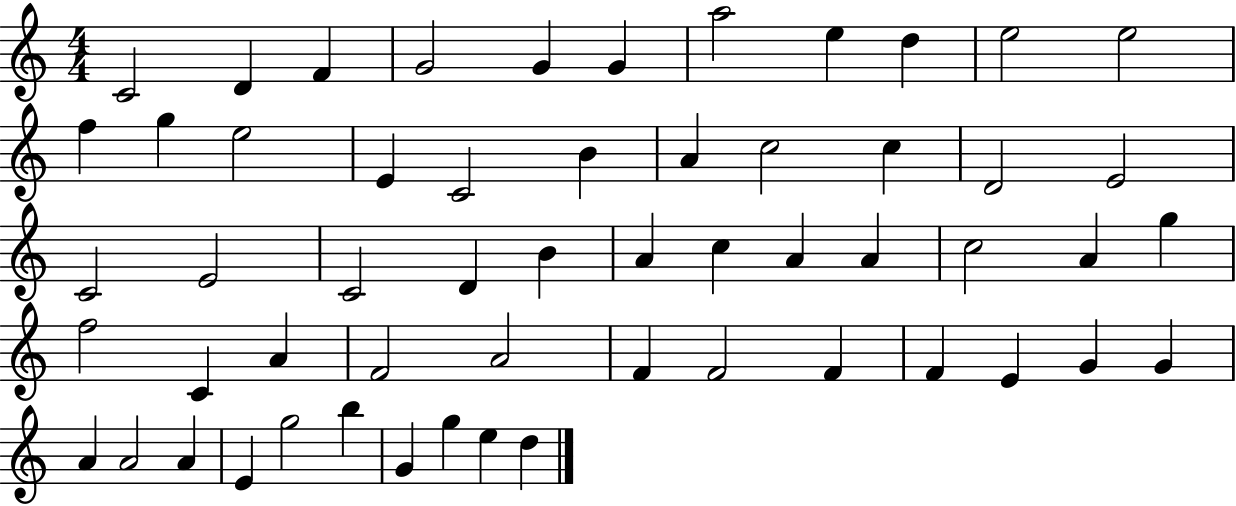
{
  \clef treble
  \numericTimeSignature
  \time 4/4
  \key c \major
  c'2 d'4 f'4 | g'2 g'4 g'4 | a''2 e''4 d''4 | e''2 e''2 | \break f''4 g''4 e''2 | e'4 c'2 b'4 | a'4 c''2 c''4 | d'2 e'2 | \break c'2 e'2 | c'2 d'4 b'4 | a'4 c''4 a'4 a'4 | c''2 a'4 g''4 | \break f''2 c'4 a'4 | f'2 a'2 | f'4 f'2 f'4 | f'4 e'4 g'4 g'4 | \break a'4 a'2 a'4 | e'4 g''2 b''4 | g'4 g''4 e''4 d''4 | \bar "|."
}